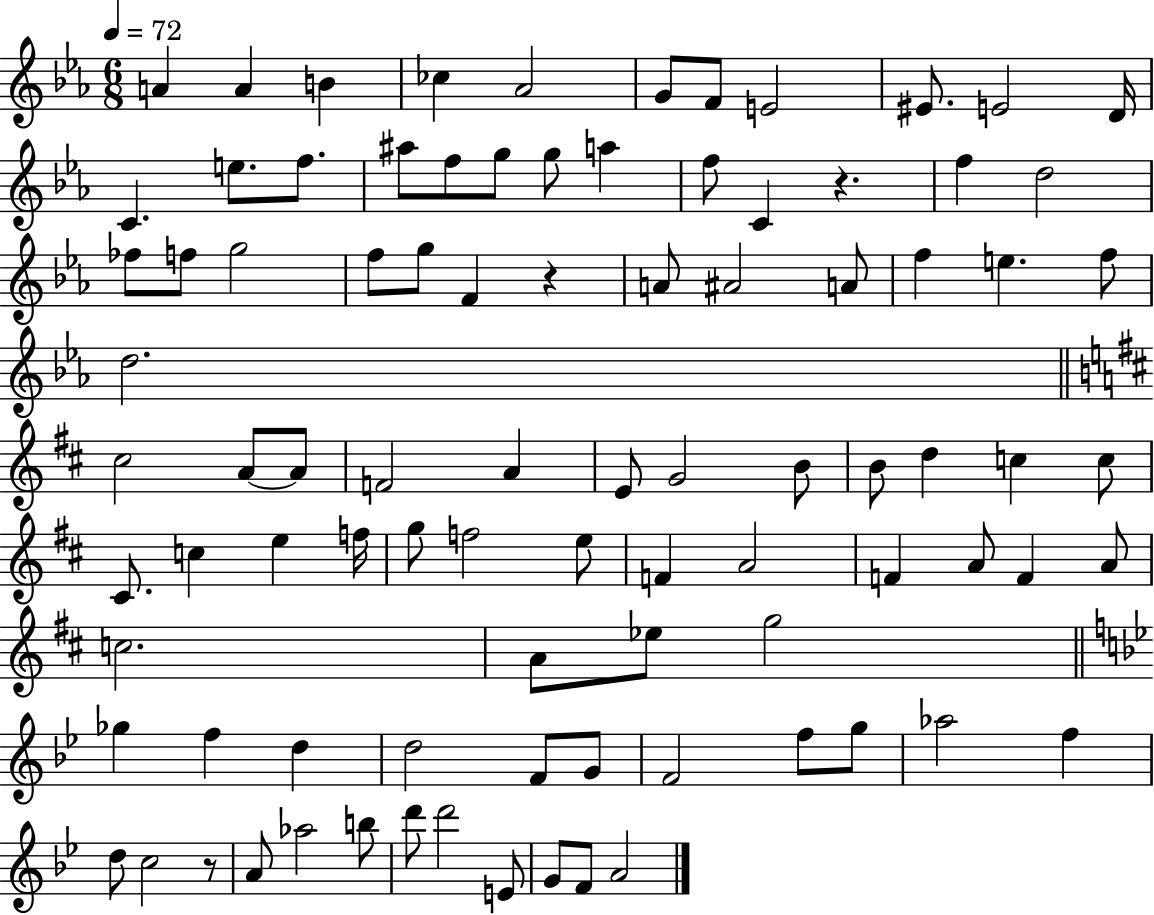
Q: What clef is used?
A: treble